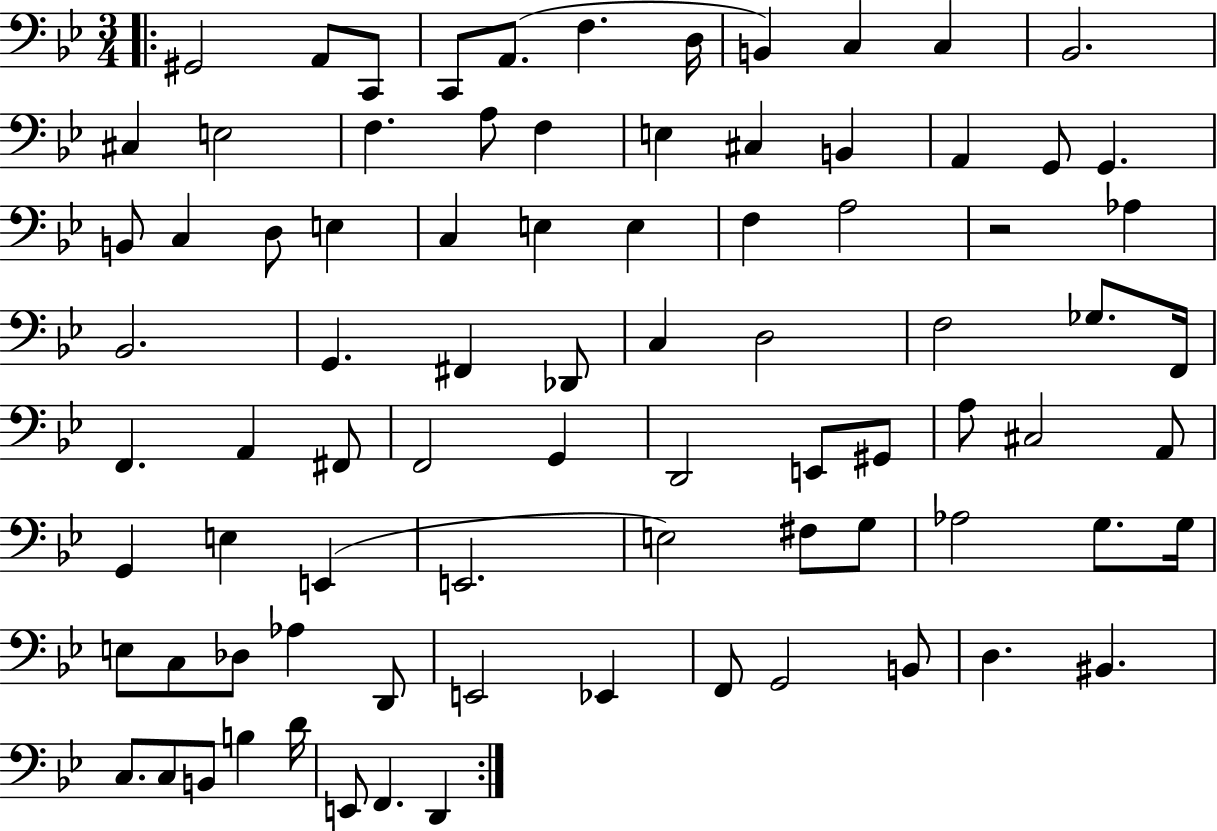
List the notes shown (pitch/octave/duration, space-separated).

G#2/h A2/e C2/e C2/e A2/e. F3/q. D3/s B2/q C3/q C3/q Bb2/h. C#3/q E3/h F3/q. A3/e F3/q E3/q C#3/q B2/q A2/q G2/e G2/q. B2/e C3/q D3/e E3/q C3/q E3/q E3/q F3/q A3/h R/h Ab3/q Bb2/h. G2/q. F#2/q Db2/e C3/q D3/h F3/h Gb3/e. F2/s F2/q. A2/q F#2/e F2/h G2/q D2/h E2/e G#2/e A3/e C#3/h A2/e G2/q E3/q E2/q E2/h. E3/h F#3/e G3/e Ab3/h G3/e. G3/s E3/e C3/e Db3/e Ab3/q D2/e E2/h Eb2/q F2/e G2/h B2/e D3/q. B#2/q. C3/e. C3/e B2/e B3/q D4/s E2/e F2/q. D2/q